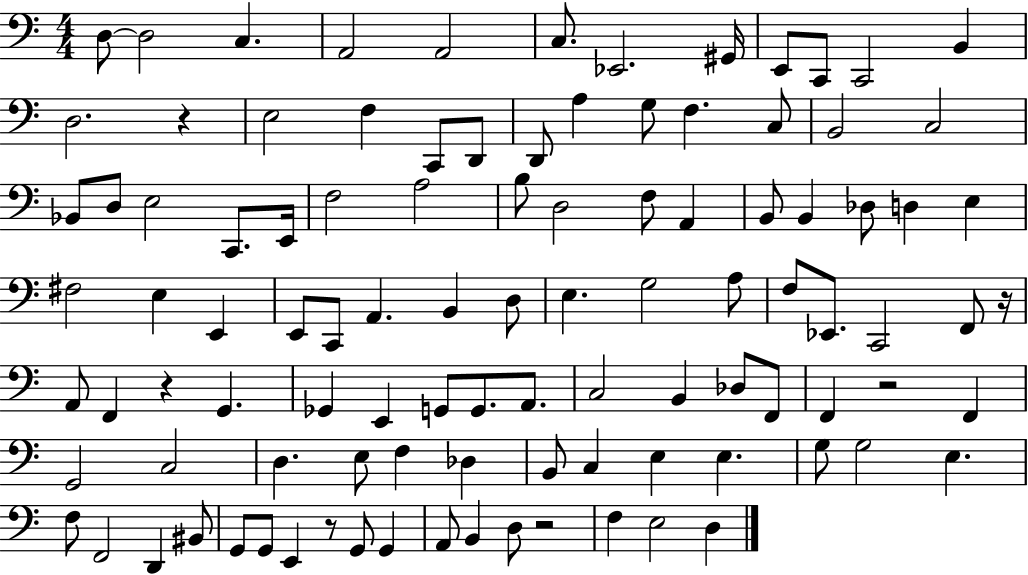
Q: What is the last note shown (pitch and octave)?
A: D3